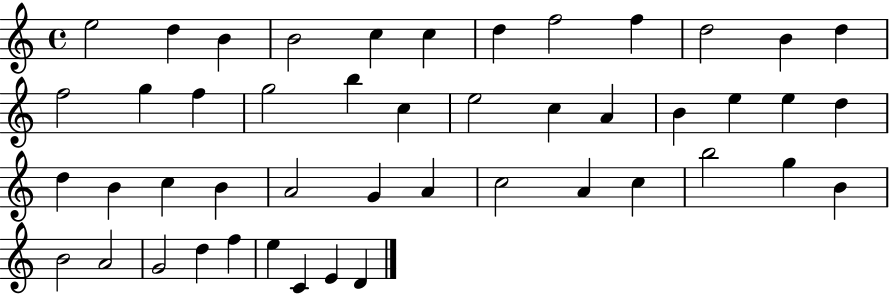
E5/h D5/q B4/q B4/h C5/q C5/q D5/q F5/h F5/q D5/h B4/q D5/q F5/h G5/q F5/q G5/h B5/q C5/q E5/h C5/q A4/q B4/q E5/q E5/q D5/q D5/q B4/q C5/q B4/q A4/h G4/q A4/q C5/h A4/q C5/q B5/h G5/q B4/q B4/h A4/h G4/h D5/q F5/q E5/q C4/q E4/q D4/q